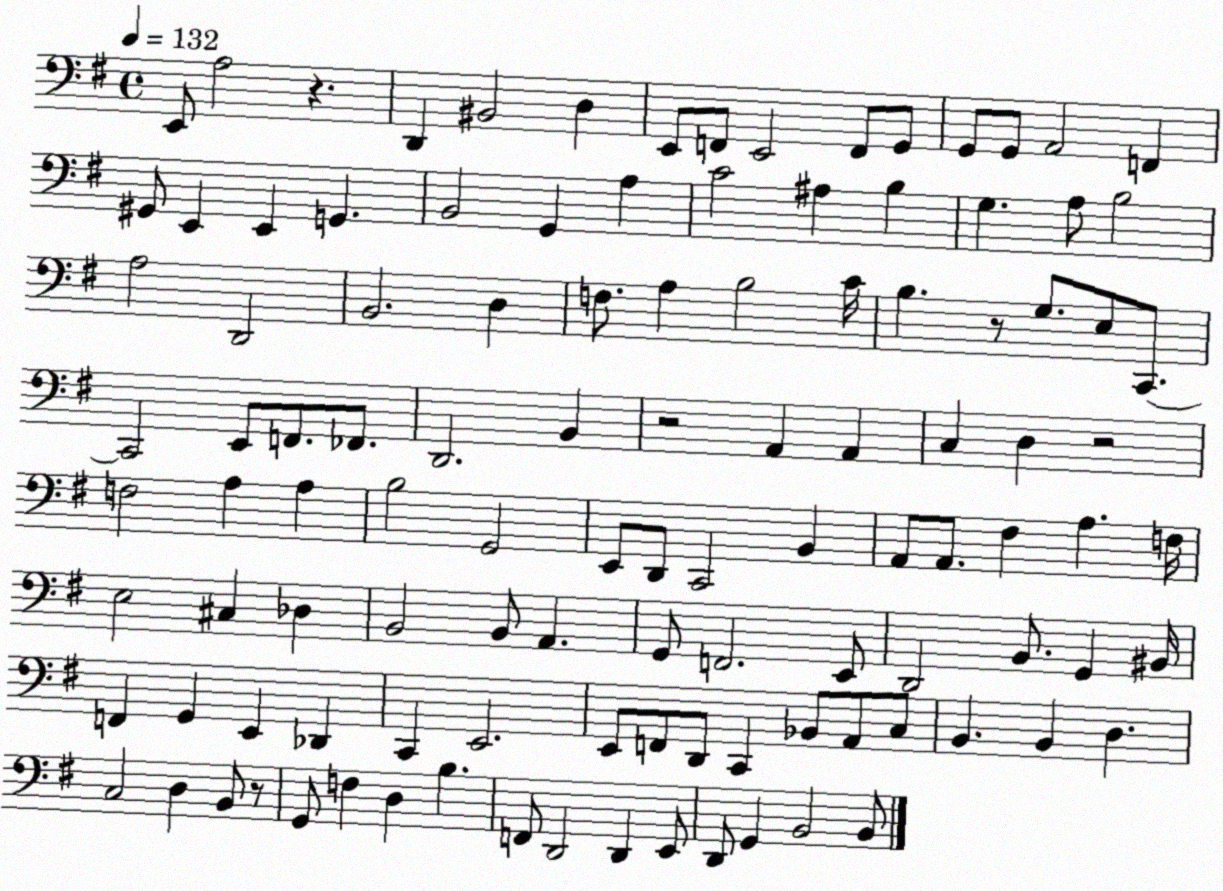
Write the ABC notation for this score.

X:1
T:
M:C
L:1/8
Q:1/4=132
K:G clef=bass
E,, A,4 z3 | D,,2 ^B,,4 D,2 | E,, =F,, E,,4 =F,, G,, | G,, G,, A,,4 =F,,2 |
^G,, E,,2 E,,2 =G,,3 | B,,4 G,,2 A,2 | C4 ^A,2 B,2 | G,3 A, B,4 |
A,4 D,,4 | B,,6 D,2 | =F,3/2 A,2 B,4 C/2 | B,3 z G,3/2 E, C,,3/2- |
C,,4 E,, =F,,3/2 _F,,3/2 | D,,6 B,,2 | z4 A,,2 A,,2 | C,2 D,2 z4 |
=F,4 A,2 A,2 | B,4 G,,4 | E,, D,, C,,4 B,,2 | A,, A,,3/2 F,2 A,3 =F,/2 |
E,4 ^C,2 _D,2 | B,,4 B,, A,,3 | G,, =F,,6 E,, | D,,4 B,,3/2 G,,2 ^B,,/2 |
=F,,2 G,,2 E,,2 _D,,2 | C,,2 E,,6 | E,, =F,, D,, C,,2 _B,, A,, C, | B,,3 B,,2 D,3 |
C,4 D,2 B,, z | G,, =F,2 D,2 B,3 | =F,, D,,4 D,,2 E,, | D,, G,,2 B,,4 B,, |]